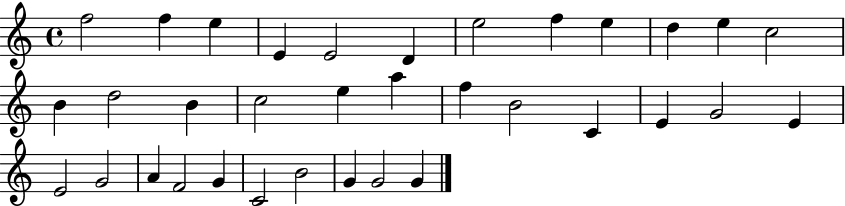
{
  \clef treble
  \time 4/4
  \defaultTimeSignature
  \key c \major
  f''2 f''4 e''4 | e'4 e'2 d'4 | e''2 f''4 e''4 | d''4 e''4 c''2 | \break b'4 d''2 b'4 | c''2 e''4 a''4 | f''4 b'2 c'4 | e'4 g'2 e'4 | \break e'2 g'2 | a'4 f'2 g'4 | c'2 b'2 | g'4 g'2 g'4 | \break \bar "|."
}